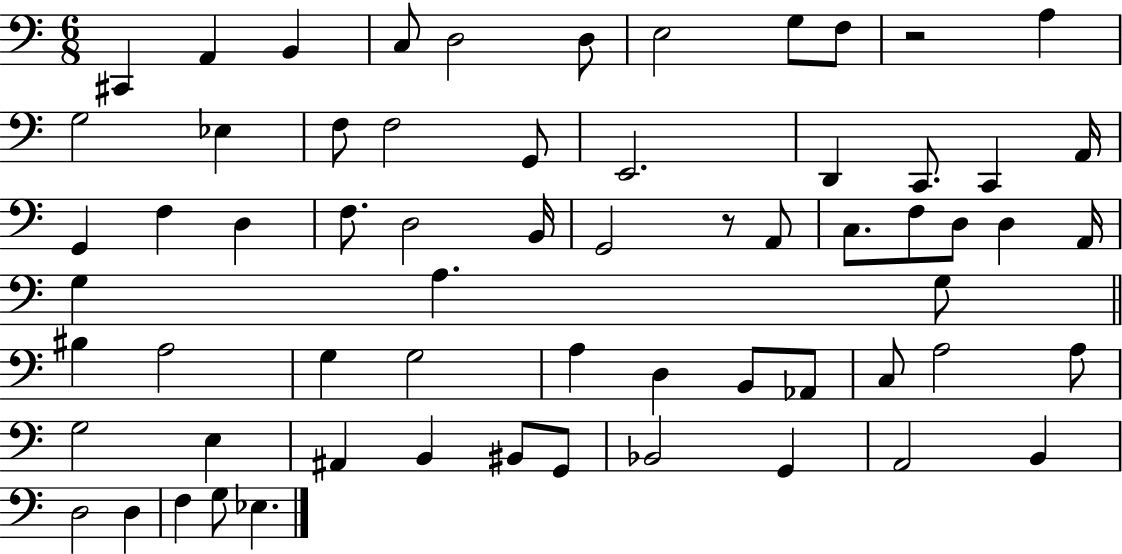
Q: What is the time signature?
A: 6/8